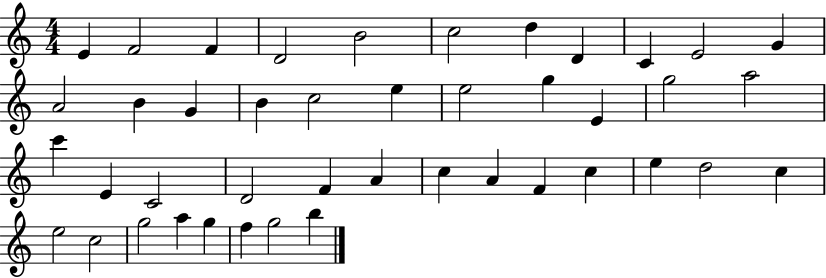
{
  \clef treble
  \numericTimeSignature
  \time 4/4
  \key c \major
  e'4 f'2 f'4 | d'2 b'2 | c''2 d''4 d'4 | c'4 e'2 g'4 | \break a'2 b'4 g'4 | b'4 c''2 e''4 | e''2 g''4 e'4 | g''2 a''2 | \break c'''4 e'4 c'2 | d'2 f'4 a'4 | c''4 a'4 f'4 c''4 | e''4 d''2 c''4 | \break e''2 c''2 | g''2 a''4 g''4 | f''4 g''2 b''4 | \bar "|."
}